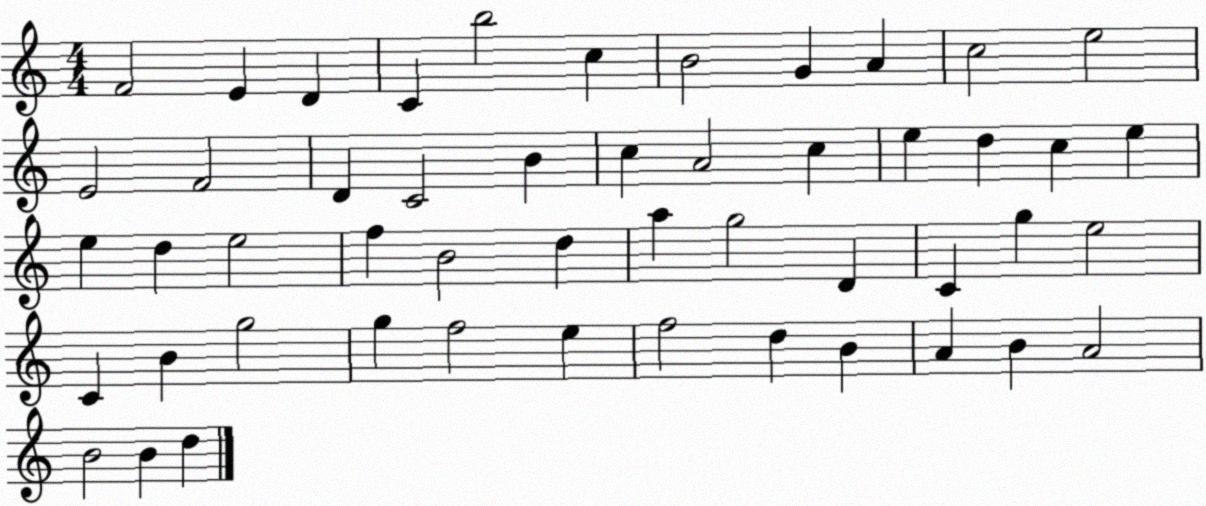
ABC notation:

X:1
T:
M:4/4
L:1/8
K:C
F4 E2 D2 | C2 b4 c2 | B4 G2 A2 | c4 e4 |
E4 F4 | D2 C4 B2 | c2 A4 c2 | e2 d2 c2 e2 |
e2 d2 e4 | f2 B4 d2 | a2 g4 D2 | C2 g2 e4 |
C2 B2 g4 | g2 f4 e2 | f4 d2 B2 | A2 B2 A4 |
B4 B2 d2 |]